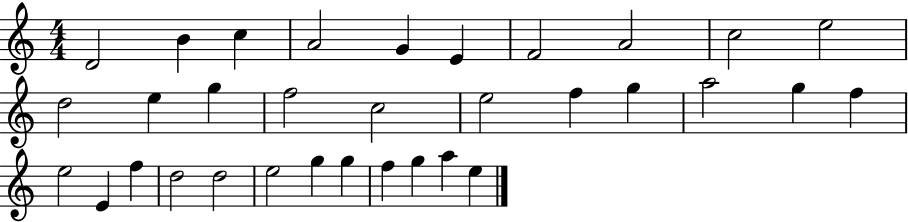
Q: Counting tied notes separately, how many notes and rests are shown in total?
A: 33